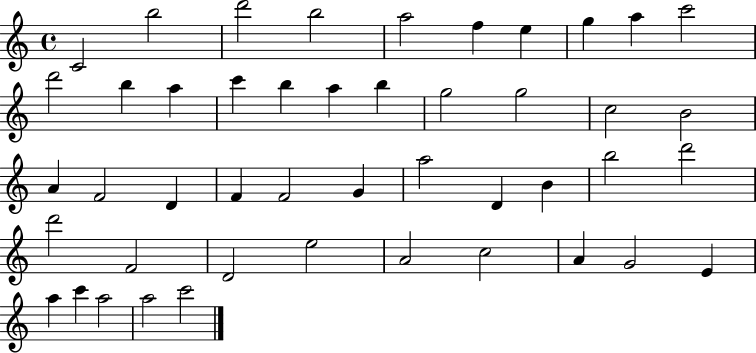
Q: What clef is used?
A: treble